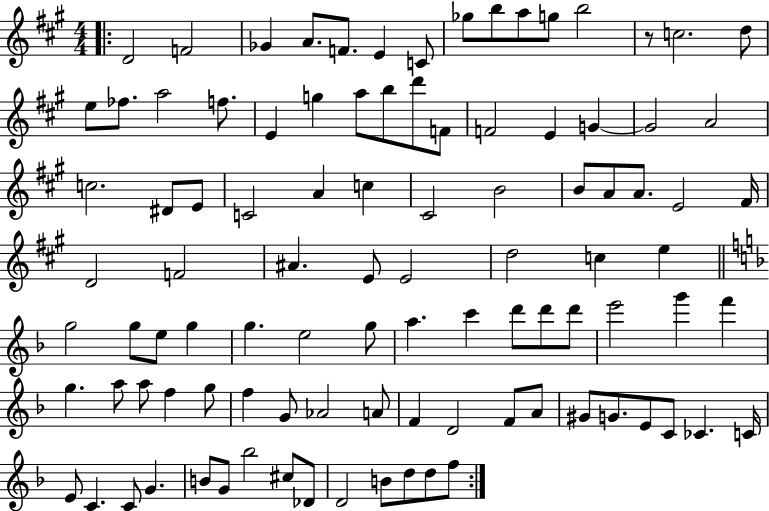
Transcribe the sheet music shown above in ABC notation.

X:1
T:
M:4/4
L:1/8
K:A
|: D4 =F4 | _G2 A3/2 =F3/2 E2 =C | _g b a =g b4 | z =c6 d |
e _f3/2 a4 =f3/2 | E2 =g2 a b d' =F | =F4 E2 =G2- | =G4 A4 |
=c6 ^D E | =C4 A2 =c2 | C4 B4 | B A A3/2 E4 F/2 |
D4 =F4 | ^A3 E E4 | d4 =c2 e2 ||
K:F
g4 g e g2 | g3 e4 g | a3 c'2 d' d' d' | e'4 g'2 f'2 |
g3 a a f2 g | f2 G _A4 =A | F2 D4 F A | ^G =G3/2 E C _C3 =C/2 |
E C3 C G3 | =B G _b4 ^c _D | D4 =B d d f :|